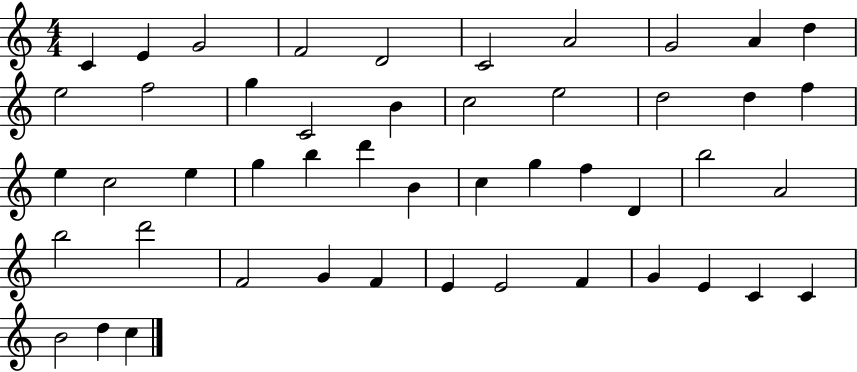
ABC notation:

X:1
T:
M:4/4
L:1/8
K:C
C2 E2 G4 | F4 D4 | C4 A4 | G4 A2 d2 |
e4 f4 | g2 C4 B2 | c4 e4 | d4 d2 f2 |
e2 c4 e2 | g2 b2 d'2 B2 | c2 g2 f2 D2 | b4 A4 |
b4 d'4 | F4 G2 F2 | E2 E4 F2 | G2 E2 C2 C2 |
B4 d2 c2 |]